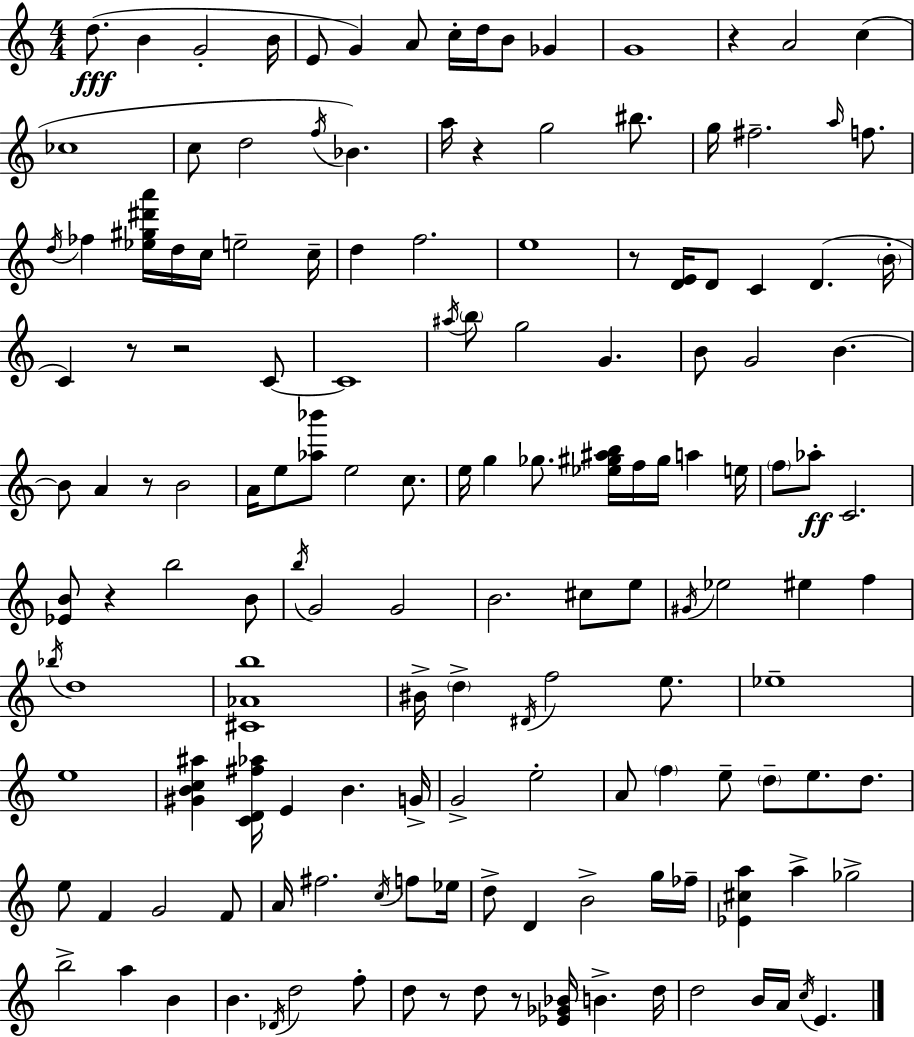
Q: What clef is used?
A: treble